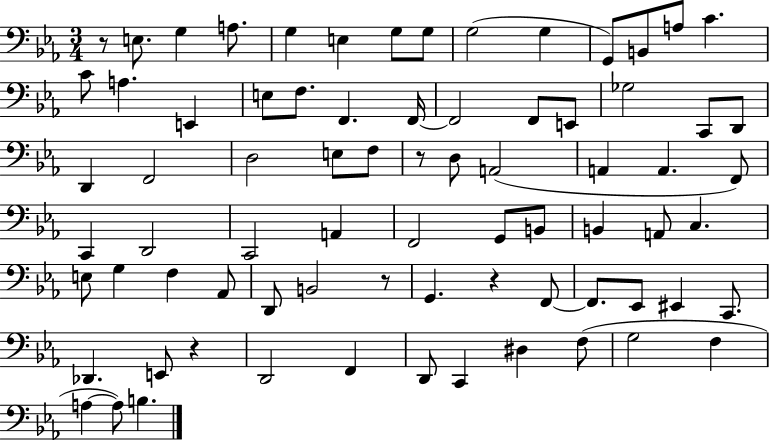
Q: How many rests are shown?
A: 5